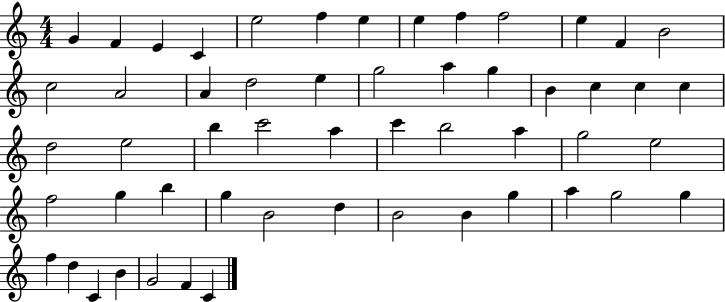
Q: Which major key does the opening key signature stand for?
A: C major